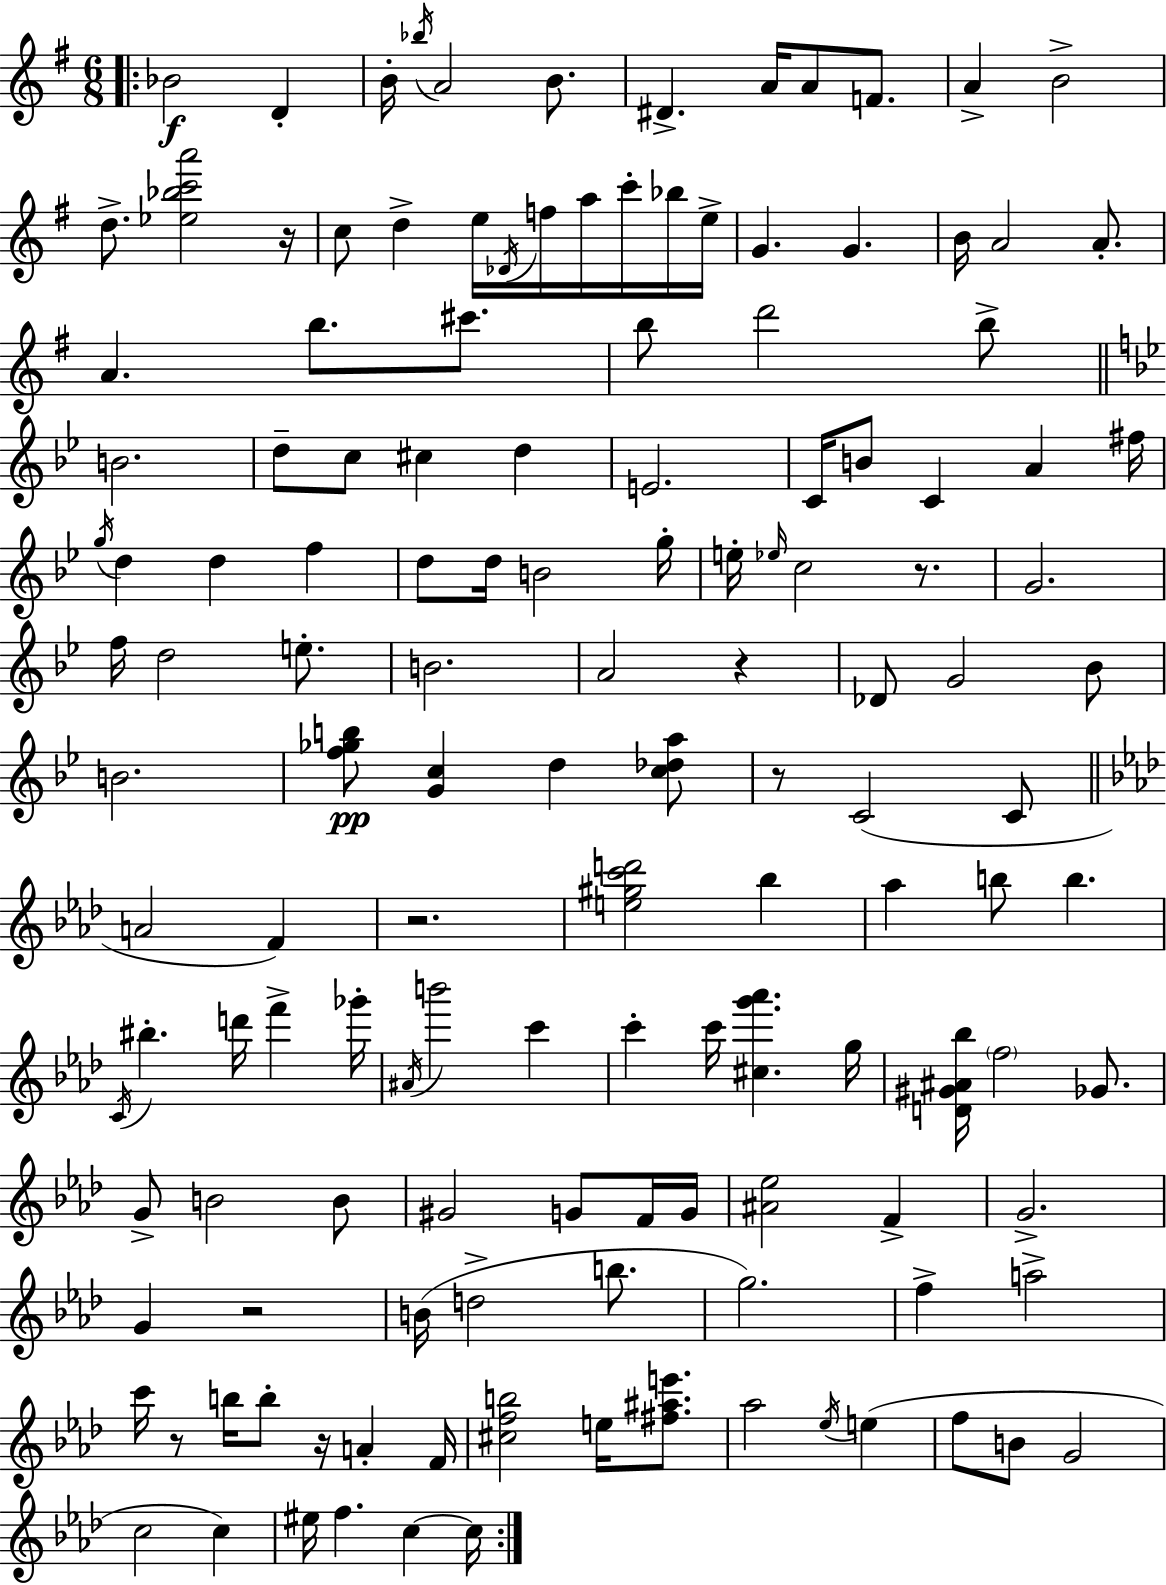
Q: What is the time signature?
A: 6/8